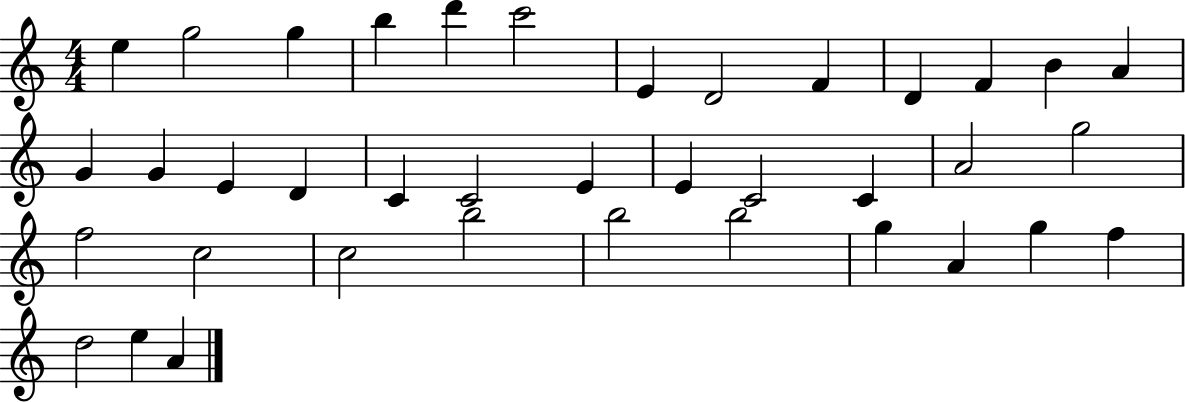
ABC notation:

X:1
T:
M:4/4
L:1/8
K:C
e2 g4 g2 | b2 d'2 c'4 | E2 D4 F2 | D2 F2 B2 A2 |
G2 G2 E2 D2 | C2 C4 E2 | E2 C4 C2 | A4 g4 |
f4 c4 | c4 b4 | b4 b4 | g2 A2 g2 f2 |
d4 e2 A2 |]